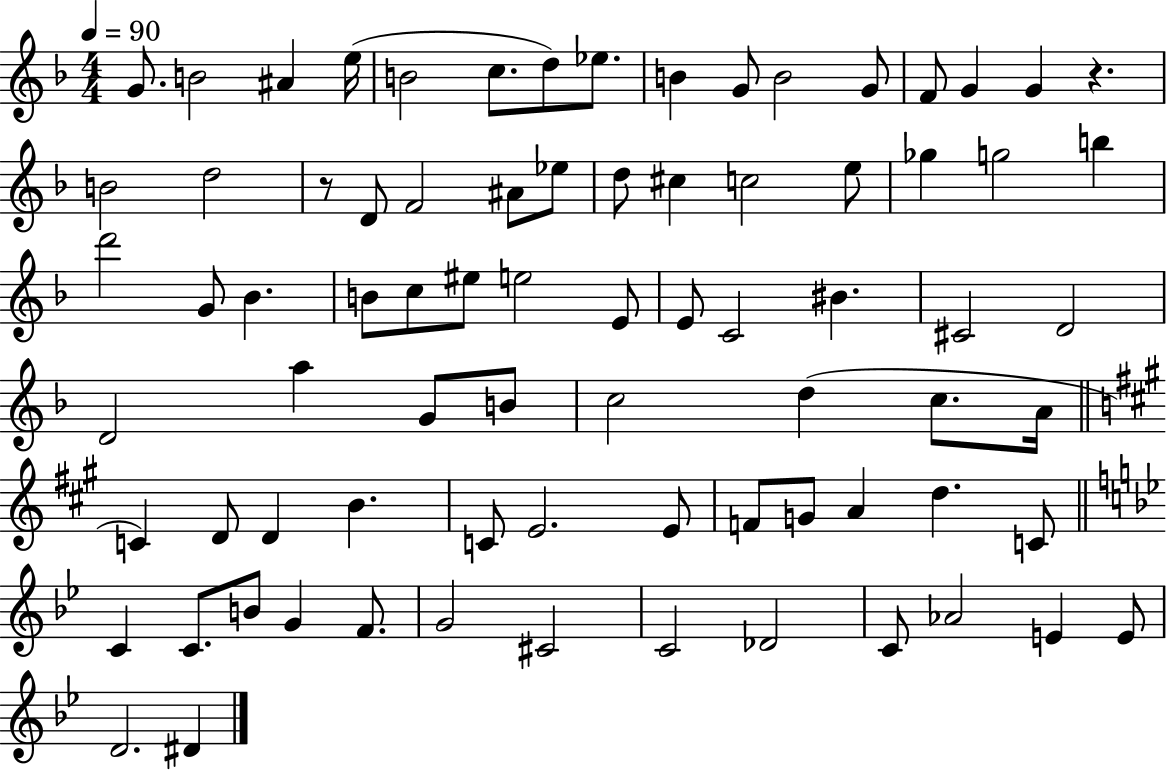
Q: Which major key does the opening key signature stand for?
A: F major